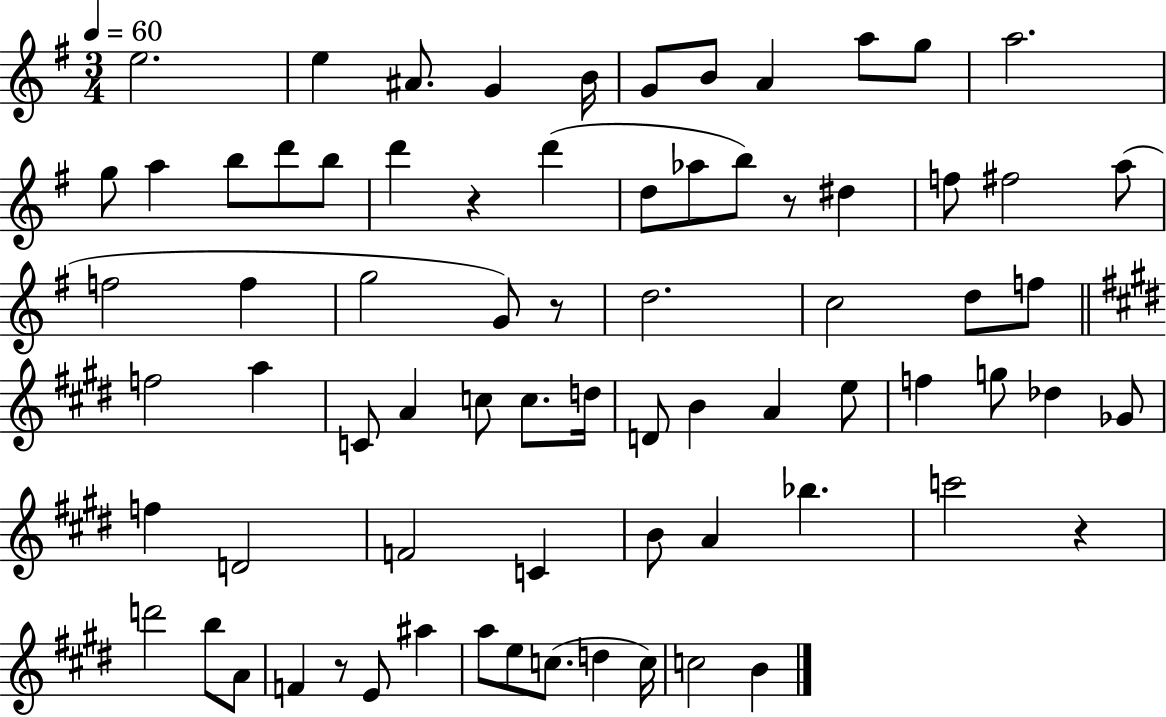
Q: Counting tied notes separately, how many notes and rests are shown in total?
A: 74